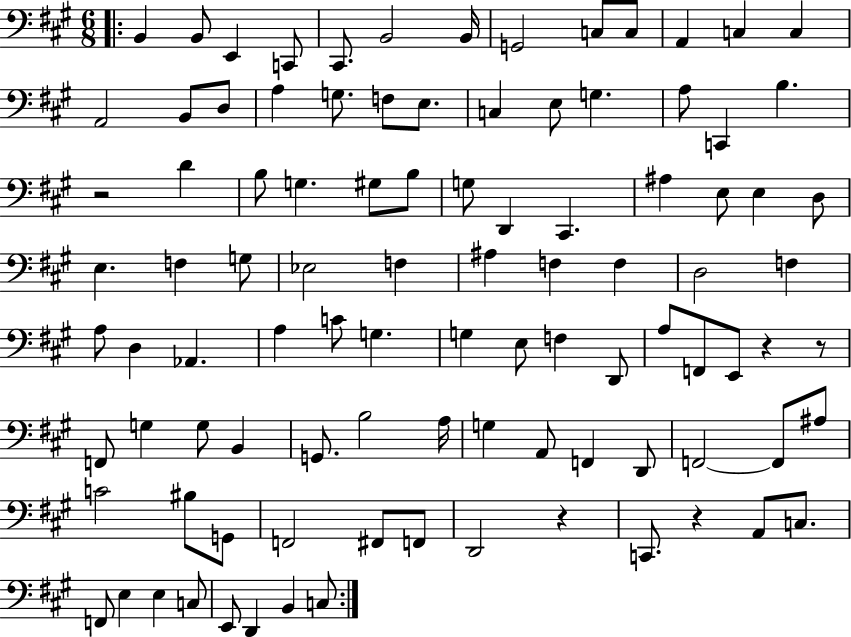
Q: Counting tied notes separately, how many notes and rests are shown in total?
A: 98